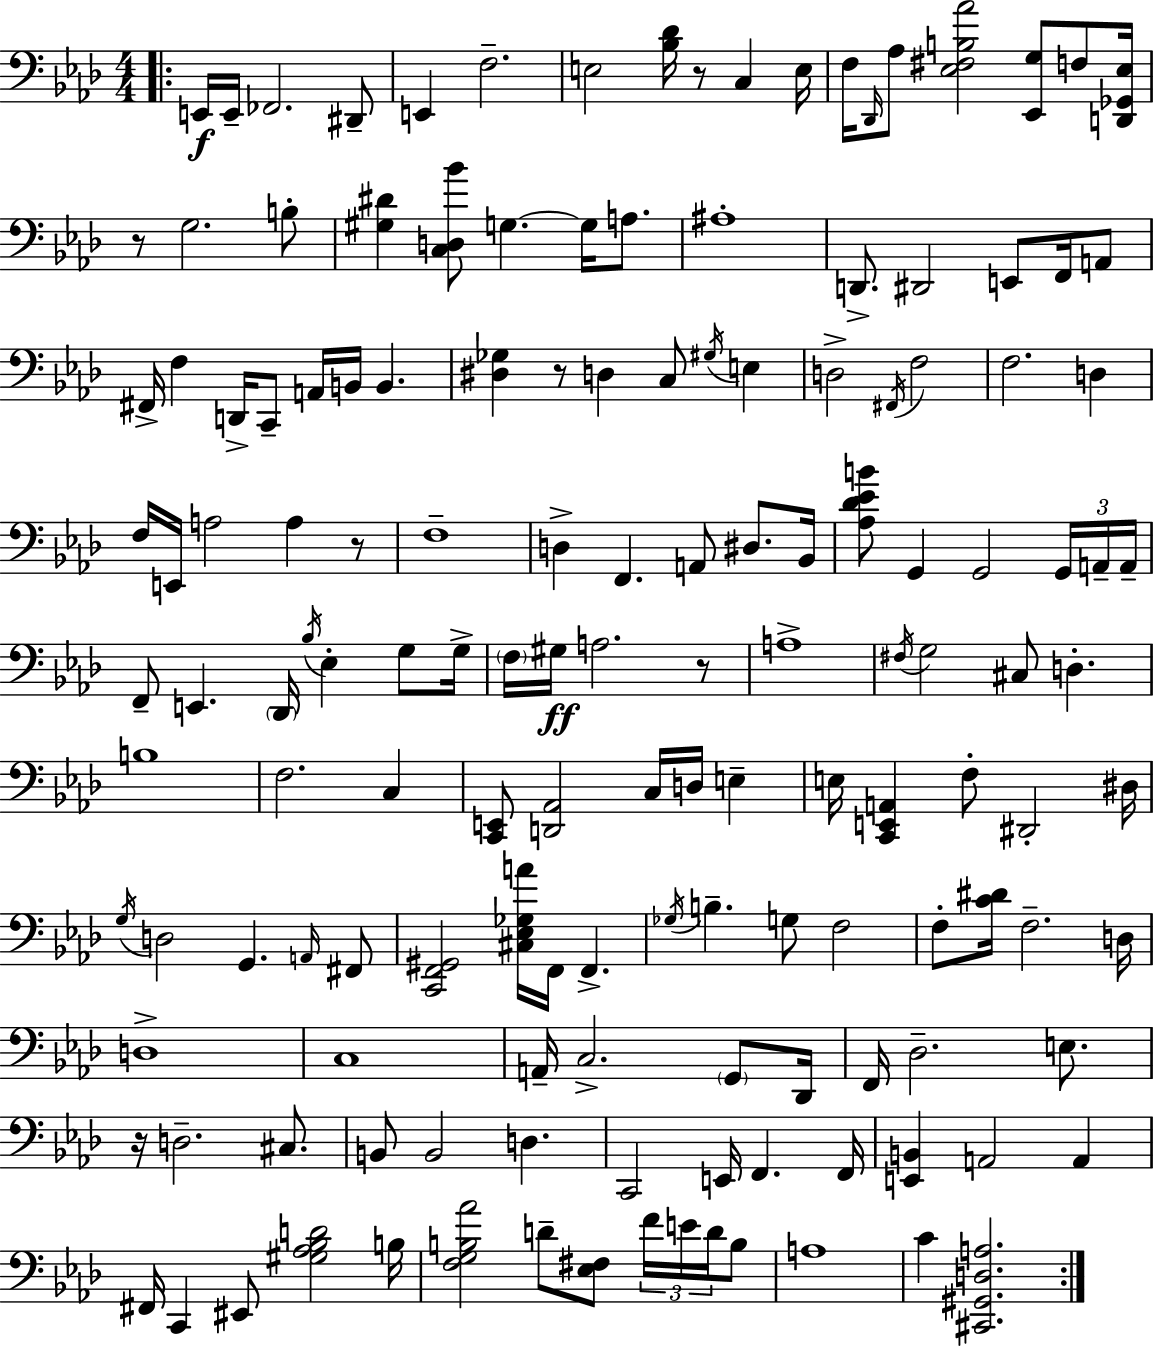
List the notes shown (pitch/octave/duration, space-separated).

E2/s E2/s Fb2/h. D#2/e E2/q F3/h. E3/h [Bb3,Db4]/s R/e C3/q E3/s F3/s {Db2/s} Ab3/e [Eb3,F#3,B3,Ab4]/h [Eb2,G3]/e F3/e [D2,Gb2,Eb3]/s R/e G3/h. B3/e [G#3,D#4]/q [C3,D3,Bb4]/e G3/q. G3/s A3/e. A#3/w D2/e. D#2/h E2/e F2/s A2/e F#2/s F3/q D2/s C2/e A2/s B2/s B2/q. [D#3,Gb3]/q R/e D3/q C3/e {G#3/s} E3/q D3/h {F#2/s} F3/h F3/h. D3/q F3/s E2/s A3/h A3/q R/e F3/w D3/q F2/q. A2/e D#3/e. Bb2/s [Ab3,Db4,Eb4,B4]/e G2/q G2/h 3(G2/s A2/s A2/s) F2/e E2/q. Db2/s {Bb3/s} Eb3/q G3/e G3/s F3/s G#3/s A3/h. R/e A3/w {F#3/s} G3/h C#3/e D3/q. B3/w F3/h. C3/q [C2,E2]/e [D2,Ab2]/h C3/s D3/s E3/q E3/s [C2,E2,A2]/q F3/e D#2/h D#3/s {G3/s} D3/h G2/q. {A2/s} F#2/e [C2,F2,G#2]/h [C#3,Eb3,Gb3,A4]/s F2/s F2/q. {Gb3/s} B3/q. G3/e F3/h F3/e [C4,D#4]/s F3/h. D3/s D3/w C3/w A2/s C3/h. G2/e Db2/s F2/s Db3/h. E3/e. R/s D3/h. C#3/e. B2/e B2/h D3/q. C2/h E2/s F2/q. F2/s [E2,B2]/q A2/h A2/q F#2/s C2/q E#2/e [G#3,Ab3,Bb3,D4]/h B3/s [F3,G3,B3,Ab4]/h D4/e [Eb3,F#3]/e 3(F4/s E4/s D4/s) B3/e A3/w C4/q [C#2,G#2,D3,A3]/h.